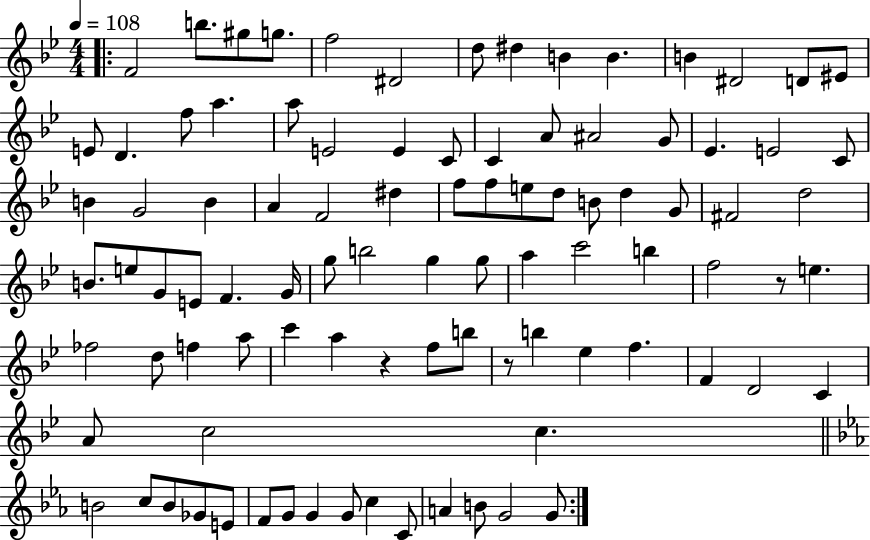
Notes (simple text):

F4/h B5/e. G#5/e G5/e. F5/h D#4/h D5/e D#5/q B4/q B4/q. B4/q D#4/h D4/e E#4/e E4/e D4/q. F5/e A5/q. A5/e E4/h E4/q C4/e C4/q A4/e A#4/h G4/e Eb4/q. E4/h C4/e B4/q G4/h B4/q A4/q F4/h D#5/q F5/e F5/e E5/e D5/e B4/e D5/q G4/e F#4/h D5/h B4/e. E5/e G4/e E4/e F4/q. G4/s G5/e B5/h G5/q G5/e A5/q C6/h B5/q F5/h R/e E5/q. Fb5/h D5/e F5/q A5/e C6/q A5/q R/q F5/e B5/e R/e B5/q Eb5/q F5/q. F4/q D4/h C4/q A4/e C5/h C5/q. B4/h C5/e B4/e Gb4/e E4/e F4/e G4/e G4/q G4/e C5/q C4/e A4/q B4/e G4/h G4/e